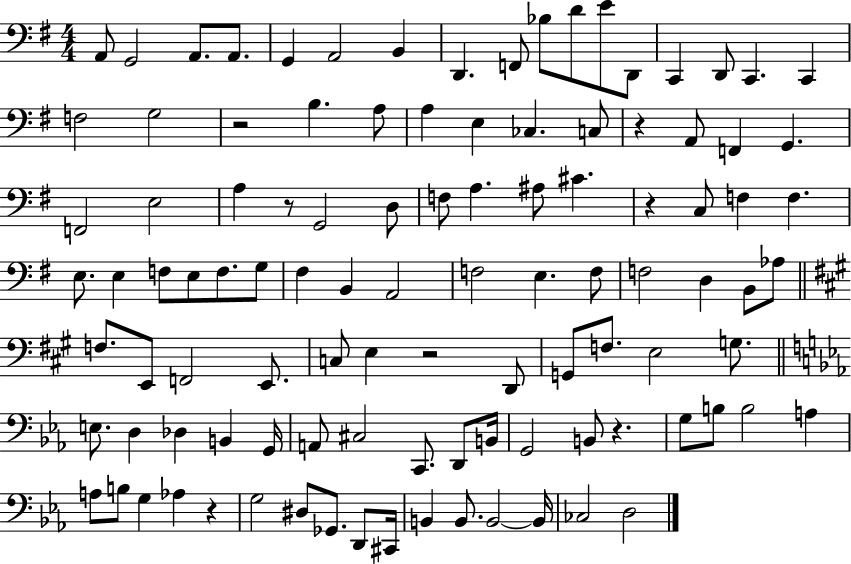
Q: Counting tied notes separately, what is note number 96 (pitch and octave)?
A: B2